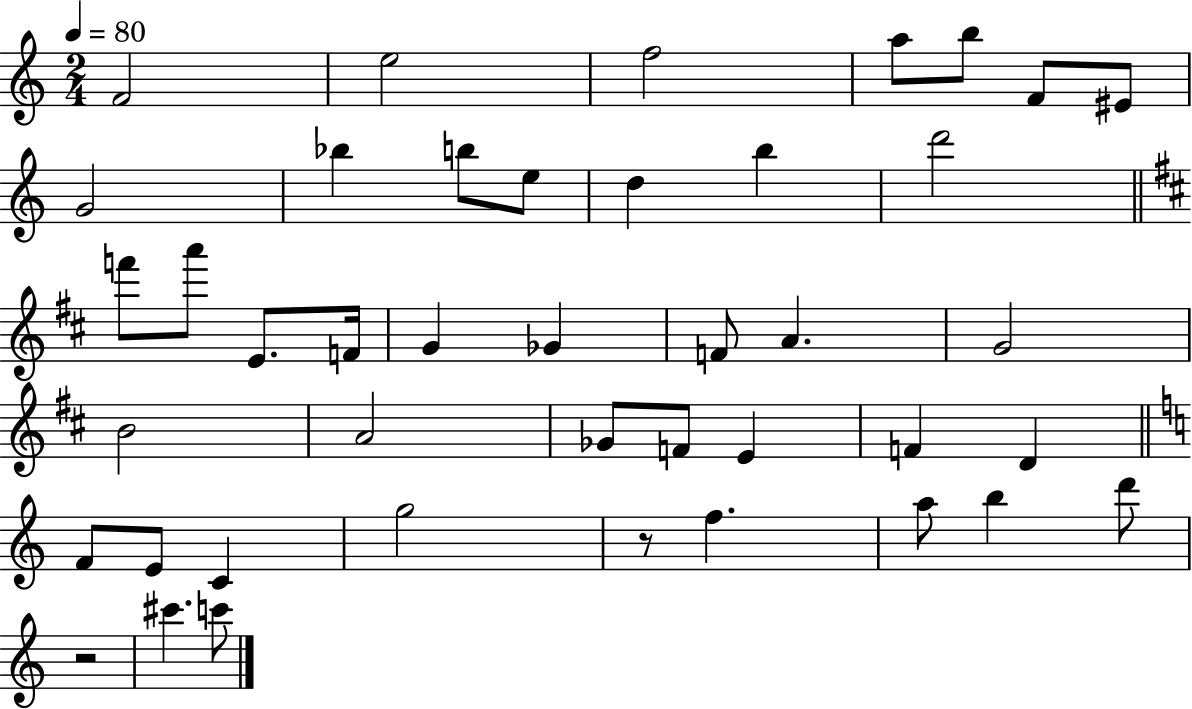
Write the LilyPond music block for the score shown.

{
  \clef treble
  \numericTimeSignature
  \time 2/4
  \key c \major
  \tempo 4 = 80
  f'2 | e''2 | f''2 | a''8 b''8 f'8 eis'8 | \break g'2 | bes''4 b''8 e''8 | d''4 b''4 | d'''2 | \break \bar "||" \break \key d \major f'''8 a'''8 e'8. f'16 | g'4 ges'4 | f'8 a'4. | g'2 | \break b'2 | a'2 | ges'8 f'8 e'4 | f'4 d'4 | \break \bar "||" \break \key c \major f'8 e'8 c'4 | g''2 | r8 f''4. | a''8 b''4 d'''8 | \break r2 | cis'''4. c'''8 | \bar "|."
}